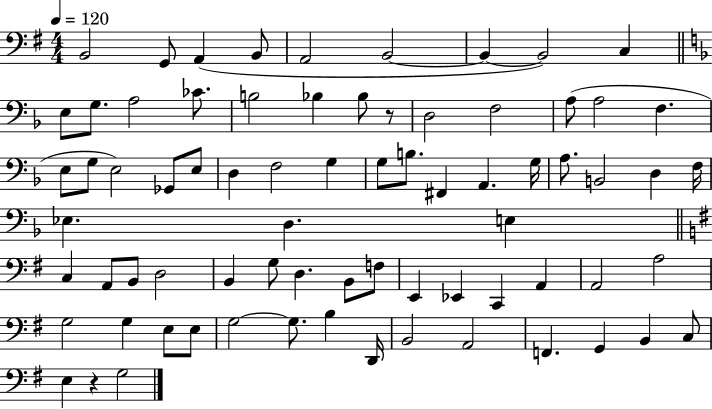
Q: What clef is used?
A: bass